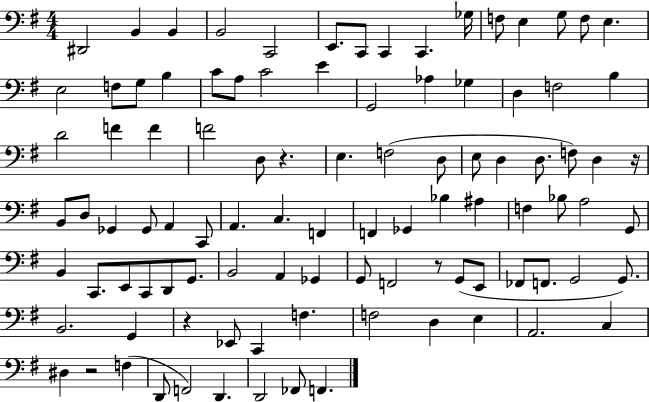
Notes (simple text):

D#2/h B2/q B2/q B2/h C2/h E2/e. C2/e C2/q C2/q. Gb3/s F3/e E3/q G3/e F3/e E3/q. E3/h F3/e G3/e B3/q C4/e A3/e C4/h E4/q G2/h Ab3/q Gb3/q D3/q F3/h B3/q D4/h F4/q F4/q F4/h D3/e R/q. E3/q. F3/h D3/e E3/e D3/q D3/e. F3/e D3/q R/s B2/e D3/e Gb2/q Gb2/e A2/q C2/e A2/q. C3/q. F2/q F2/q Gb2/q Bb3/q A#3/q F3/q Bb3/e A3/h G2/e B2/q C2/e. E2/e C2/e D2/e G2/e. B2/h A2/q Gb2/q G2/e F2/h R/e G2/e E2/e Fb2/e F2/e. G2/h G2/e. B2/h. G2/q R/q Eb2/e C2/q F3/q. F3/h D3/q E3/q A2/h. C3/q D#3/q R/h F3/q D2/e F2/h D2/q. D2/h Fb2/e F2/q.